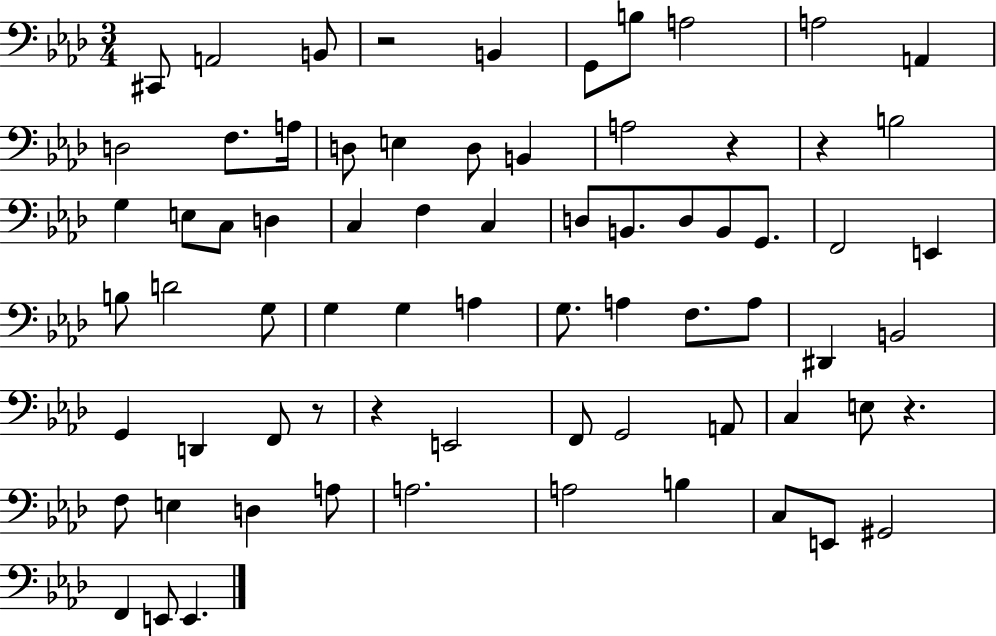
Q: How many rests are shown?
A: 6